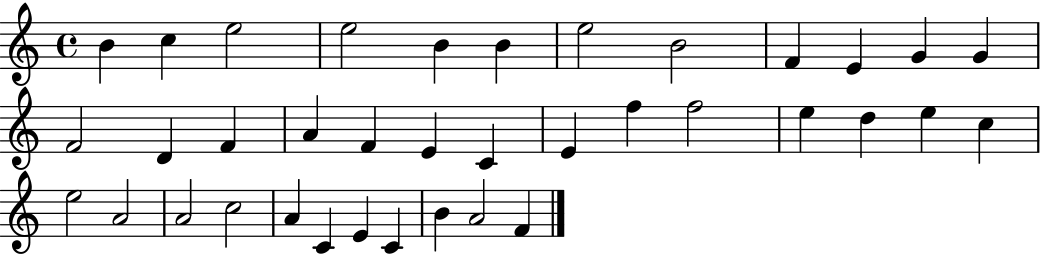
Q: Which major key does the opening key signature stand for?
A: C major